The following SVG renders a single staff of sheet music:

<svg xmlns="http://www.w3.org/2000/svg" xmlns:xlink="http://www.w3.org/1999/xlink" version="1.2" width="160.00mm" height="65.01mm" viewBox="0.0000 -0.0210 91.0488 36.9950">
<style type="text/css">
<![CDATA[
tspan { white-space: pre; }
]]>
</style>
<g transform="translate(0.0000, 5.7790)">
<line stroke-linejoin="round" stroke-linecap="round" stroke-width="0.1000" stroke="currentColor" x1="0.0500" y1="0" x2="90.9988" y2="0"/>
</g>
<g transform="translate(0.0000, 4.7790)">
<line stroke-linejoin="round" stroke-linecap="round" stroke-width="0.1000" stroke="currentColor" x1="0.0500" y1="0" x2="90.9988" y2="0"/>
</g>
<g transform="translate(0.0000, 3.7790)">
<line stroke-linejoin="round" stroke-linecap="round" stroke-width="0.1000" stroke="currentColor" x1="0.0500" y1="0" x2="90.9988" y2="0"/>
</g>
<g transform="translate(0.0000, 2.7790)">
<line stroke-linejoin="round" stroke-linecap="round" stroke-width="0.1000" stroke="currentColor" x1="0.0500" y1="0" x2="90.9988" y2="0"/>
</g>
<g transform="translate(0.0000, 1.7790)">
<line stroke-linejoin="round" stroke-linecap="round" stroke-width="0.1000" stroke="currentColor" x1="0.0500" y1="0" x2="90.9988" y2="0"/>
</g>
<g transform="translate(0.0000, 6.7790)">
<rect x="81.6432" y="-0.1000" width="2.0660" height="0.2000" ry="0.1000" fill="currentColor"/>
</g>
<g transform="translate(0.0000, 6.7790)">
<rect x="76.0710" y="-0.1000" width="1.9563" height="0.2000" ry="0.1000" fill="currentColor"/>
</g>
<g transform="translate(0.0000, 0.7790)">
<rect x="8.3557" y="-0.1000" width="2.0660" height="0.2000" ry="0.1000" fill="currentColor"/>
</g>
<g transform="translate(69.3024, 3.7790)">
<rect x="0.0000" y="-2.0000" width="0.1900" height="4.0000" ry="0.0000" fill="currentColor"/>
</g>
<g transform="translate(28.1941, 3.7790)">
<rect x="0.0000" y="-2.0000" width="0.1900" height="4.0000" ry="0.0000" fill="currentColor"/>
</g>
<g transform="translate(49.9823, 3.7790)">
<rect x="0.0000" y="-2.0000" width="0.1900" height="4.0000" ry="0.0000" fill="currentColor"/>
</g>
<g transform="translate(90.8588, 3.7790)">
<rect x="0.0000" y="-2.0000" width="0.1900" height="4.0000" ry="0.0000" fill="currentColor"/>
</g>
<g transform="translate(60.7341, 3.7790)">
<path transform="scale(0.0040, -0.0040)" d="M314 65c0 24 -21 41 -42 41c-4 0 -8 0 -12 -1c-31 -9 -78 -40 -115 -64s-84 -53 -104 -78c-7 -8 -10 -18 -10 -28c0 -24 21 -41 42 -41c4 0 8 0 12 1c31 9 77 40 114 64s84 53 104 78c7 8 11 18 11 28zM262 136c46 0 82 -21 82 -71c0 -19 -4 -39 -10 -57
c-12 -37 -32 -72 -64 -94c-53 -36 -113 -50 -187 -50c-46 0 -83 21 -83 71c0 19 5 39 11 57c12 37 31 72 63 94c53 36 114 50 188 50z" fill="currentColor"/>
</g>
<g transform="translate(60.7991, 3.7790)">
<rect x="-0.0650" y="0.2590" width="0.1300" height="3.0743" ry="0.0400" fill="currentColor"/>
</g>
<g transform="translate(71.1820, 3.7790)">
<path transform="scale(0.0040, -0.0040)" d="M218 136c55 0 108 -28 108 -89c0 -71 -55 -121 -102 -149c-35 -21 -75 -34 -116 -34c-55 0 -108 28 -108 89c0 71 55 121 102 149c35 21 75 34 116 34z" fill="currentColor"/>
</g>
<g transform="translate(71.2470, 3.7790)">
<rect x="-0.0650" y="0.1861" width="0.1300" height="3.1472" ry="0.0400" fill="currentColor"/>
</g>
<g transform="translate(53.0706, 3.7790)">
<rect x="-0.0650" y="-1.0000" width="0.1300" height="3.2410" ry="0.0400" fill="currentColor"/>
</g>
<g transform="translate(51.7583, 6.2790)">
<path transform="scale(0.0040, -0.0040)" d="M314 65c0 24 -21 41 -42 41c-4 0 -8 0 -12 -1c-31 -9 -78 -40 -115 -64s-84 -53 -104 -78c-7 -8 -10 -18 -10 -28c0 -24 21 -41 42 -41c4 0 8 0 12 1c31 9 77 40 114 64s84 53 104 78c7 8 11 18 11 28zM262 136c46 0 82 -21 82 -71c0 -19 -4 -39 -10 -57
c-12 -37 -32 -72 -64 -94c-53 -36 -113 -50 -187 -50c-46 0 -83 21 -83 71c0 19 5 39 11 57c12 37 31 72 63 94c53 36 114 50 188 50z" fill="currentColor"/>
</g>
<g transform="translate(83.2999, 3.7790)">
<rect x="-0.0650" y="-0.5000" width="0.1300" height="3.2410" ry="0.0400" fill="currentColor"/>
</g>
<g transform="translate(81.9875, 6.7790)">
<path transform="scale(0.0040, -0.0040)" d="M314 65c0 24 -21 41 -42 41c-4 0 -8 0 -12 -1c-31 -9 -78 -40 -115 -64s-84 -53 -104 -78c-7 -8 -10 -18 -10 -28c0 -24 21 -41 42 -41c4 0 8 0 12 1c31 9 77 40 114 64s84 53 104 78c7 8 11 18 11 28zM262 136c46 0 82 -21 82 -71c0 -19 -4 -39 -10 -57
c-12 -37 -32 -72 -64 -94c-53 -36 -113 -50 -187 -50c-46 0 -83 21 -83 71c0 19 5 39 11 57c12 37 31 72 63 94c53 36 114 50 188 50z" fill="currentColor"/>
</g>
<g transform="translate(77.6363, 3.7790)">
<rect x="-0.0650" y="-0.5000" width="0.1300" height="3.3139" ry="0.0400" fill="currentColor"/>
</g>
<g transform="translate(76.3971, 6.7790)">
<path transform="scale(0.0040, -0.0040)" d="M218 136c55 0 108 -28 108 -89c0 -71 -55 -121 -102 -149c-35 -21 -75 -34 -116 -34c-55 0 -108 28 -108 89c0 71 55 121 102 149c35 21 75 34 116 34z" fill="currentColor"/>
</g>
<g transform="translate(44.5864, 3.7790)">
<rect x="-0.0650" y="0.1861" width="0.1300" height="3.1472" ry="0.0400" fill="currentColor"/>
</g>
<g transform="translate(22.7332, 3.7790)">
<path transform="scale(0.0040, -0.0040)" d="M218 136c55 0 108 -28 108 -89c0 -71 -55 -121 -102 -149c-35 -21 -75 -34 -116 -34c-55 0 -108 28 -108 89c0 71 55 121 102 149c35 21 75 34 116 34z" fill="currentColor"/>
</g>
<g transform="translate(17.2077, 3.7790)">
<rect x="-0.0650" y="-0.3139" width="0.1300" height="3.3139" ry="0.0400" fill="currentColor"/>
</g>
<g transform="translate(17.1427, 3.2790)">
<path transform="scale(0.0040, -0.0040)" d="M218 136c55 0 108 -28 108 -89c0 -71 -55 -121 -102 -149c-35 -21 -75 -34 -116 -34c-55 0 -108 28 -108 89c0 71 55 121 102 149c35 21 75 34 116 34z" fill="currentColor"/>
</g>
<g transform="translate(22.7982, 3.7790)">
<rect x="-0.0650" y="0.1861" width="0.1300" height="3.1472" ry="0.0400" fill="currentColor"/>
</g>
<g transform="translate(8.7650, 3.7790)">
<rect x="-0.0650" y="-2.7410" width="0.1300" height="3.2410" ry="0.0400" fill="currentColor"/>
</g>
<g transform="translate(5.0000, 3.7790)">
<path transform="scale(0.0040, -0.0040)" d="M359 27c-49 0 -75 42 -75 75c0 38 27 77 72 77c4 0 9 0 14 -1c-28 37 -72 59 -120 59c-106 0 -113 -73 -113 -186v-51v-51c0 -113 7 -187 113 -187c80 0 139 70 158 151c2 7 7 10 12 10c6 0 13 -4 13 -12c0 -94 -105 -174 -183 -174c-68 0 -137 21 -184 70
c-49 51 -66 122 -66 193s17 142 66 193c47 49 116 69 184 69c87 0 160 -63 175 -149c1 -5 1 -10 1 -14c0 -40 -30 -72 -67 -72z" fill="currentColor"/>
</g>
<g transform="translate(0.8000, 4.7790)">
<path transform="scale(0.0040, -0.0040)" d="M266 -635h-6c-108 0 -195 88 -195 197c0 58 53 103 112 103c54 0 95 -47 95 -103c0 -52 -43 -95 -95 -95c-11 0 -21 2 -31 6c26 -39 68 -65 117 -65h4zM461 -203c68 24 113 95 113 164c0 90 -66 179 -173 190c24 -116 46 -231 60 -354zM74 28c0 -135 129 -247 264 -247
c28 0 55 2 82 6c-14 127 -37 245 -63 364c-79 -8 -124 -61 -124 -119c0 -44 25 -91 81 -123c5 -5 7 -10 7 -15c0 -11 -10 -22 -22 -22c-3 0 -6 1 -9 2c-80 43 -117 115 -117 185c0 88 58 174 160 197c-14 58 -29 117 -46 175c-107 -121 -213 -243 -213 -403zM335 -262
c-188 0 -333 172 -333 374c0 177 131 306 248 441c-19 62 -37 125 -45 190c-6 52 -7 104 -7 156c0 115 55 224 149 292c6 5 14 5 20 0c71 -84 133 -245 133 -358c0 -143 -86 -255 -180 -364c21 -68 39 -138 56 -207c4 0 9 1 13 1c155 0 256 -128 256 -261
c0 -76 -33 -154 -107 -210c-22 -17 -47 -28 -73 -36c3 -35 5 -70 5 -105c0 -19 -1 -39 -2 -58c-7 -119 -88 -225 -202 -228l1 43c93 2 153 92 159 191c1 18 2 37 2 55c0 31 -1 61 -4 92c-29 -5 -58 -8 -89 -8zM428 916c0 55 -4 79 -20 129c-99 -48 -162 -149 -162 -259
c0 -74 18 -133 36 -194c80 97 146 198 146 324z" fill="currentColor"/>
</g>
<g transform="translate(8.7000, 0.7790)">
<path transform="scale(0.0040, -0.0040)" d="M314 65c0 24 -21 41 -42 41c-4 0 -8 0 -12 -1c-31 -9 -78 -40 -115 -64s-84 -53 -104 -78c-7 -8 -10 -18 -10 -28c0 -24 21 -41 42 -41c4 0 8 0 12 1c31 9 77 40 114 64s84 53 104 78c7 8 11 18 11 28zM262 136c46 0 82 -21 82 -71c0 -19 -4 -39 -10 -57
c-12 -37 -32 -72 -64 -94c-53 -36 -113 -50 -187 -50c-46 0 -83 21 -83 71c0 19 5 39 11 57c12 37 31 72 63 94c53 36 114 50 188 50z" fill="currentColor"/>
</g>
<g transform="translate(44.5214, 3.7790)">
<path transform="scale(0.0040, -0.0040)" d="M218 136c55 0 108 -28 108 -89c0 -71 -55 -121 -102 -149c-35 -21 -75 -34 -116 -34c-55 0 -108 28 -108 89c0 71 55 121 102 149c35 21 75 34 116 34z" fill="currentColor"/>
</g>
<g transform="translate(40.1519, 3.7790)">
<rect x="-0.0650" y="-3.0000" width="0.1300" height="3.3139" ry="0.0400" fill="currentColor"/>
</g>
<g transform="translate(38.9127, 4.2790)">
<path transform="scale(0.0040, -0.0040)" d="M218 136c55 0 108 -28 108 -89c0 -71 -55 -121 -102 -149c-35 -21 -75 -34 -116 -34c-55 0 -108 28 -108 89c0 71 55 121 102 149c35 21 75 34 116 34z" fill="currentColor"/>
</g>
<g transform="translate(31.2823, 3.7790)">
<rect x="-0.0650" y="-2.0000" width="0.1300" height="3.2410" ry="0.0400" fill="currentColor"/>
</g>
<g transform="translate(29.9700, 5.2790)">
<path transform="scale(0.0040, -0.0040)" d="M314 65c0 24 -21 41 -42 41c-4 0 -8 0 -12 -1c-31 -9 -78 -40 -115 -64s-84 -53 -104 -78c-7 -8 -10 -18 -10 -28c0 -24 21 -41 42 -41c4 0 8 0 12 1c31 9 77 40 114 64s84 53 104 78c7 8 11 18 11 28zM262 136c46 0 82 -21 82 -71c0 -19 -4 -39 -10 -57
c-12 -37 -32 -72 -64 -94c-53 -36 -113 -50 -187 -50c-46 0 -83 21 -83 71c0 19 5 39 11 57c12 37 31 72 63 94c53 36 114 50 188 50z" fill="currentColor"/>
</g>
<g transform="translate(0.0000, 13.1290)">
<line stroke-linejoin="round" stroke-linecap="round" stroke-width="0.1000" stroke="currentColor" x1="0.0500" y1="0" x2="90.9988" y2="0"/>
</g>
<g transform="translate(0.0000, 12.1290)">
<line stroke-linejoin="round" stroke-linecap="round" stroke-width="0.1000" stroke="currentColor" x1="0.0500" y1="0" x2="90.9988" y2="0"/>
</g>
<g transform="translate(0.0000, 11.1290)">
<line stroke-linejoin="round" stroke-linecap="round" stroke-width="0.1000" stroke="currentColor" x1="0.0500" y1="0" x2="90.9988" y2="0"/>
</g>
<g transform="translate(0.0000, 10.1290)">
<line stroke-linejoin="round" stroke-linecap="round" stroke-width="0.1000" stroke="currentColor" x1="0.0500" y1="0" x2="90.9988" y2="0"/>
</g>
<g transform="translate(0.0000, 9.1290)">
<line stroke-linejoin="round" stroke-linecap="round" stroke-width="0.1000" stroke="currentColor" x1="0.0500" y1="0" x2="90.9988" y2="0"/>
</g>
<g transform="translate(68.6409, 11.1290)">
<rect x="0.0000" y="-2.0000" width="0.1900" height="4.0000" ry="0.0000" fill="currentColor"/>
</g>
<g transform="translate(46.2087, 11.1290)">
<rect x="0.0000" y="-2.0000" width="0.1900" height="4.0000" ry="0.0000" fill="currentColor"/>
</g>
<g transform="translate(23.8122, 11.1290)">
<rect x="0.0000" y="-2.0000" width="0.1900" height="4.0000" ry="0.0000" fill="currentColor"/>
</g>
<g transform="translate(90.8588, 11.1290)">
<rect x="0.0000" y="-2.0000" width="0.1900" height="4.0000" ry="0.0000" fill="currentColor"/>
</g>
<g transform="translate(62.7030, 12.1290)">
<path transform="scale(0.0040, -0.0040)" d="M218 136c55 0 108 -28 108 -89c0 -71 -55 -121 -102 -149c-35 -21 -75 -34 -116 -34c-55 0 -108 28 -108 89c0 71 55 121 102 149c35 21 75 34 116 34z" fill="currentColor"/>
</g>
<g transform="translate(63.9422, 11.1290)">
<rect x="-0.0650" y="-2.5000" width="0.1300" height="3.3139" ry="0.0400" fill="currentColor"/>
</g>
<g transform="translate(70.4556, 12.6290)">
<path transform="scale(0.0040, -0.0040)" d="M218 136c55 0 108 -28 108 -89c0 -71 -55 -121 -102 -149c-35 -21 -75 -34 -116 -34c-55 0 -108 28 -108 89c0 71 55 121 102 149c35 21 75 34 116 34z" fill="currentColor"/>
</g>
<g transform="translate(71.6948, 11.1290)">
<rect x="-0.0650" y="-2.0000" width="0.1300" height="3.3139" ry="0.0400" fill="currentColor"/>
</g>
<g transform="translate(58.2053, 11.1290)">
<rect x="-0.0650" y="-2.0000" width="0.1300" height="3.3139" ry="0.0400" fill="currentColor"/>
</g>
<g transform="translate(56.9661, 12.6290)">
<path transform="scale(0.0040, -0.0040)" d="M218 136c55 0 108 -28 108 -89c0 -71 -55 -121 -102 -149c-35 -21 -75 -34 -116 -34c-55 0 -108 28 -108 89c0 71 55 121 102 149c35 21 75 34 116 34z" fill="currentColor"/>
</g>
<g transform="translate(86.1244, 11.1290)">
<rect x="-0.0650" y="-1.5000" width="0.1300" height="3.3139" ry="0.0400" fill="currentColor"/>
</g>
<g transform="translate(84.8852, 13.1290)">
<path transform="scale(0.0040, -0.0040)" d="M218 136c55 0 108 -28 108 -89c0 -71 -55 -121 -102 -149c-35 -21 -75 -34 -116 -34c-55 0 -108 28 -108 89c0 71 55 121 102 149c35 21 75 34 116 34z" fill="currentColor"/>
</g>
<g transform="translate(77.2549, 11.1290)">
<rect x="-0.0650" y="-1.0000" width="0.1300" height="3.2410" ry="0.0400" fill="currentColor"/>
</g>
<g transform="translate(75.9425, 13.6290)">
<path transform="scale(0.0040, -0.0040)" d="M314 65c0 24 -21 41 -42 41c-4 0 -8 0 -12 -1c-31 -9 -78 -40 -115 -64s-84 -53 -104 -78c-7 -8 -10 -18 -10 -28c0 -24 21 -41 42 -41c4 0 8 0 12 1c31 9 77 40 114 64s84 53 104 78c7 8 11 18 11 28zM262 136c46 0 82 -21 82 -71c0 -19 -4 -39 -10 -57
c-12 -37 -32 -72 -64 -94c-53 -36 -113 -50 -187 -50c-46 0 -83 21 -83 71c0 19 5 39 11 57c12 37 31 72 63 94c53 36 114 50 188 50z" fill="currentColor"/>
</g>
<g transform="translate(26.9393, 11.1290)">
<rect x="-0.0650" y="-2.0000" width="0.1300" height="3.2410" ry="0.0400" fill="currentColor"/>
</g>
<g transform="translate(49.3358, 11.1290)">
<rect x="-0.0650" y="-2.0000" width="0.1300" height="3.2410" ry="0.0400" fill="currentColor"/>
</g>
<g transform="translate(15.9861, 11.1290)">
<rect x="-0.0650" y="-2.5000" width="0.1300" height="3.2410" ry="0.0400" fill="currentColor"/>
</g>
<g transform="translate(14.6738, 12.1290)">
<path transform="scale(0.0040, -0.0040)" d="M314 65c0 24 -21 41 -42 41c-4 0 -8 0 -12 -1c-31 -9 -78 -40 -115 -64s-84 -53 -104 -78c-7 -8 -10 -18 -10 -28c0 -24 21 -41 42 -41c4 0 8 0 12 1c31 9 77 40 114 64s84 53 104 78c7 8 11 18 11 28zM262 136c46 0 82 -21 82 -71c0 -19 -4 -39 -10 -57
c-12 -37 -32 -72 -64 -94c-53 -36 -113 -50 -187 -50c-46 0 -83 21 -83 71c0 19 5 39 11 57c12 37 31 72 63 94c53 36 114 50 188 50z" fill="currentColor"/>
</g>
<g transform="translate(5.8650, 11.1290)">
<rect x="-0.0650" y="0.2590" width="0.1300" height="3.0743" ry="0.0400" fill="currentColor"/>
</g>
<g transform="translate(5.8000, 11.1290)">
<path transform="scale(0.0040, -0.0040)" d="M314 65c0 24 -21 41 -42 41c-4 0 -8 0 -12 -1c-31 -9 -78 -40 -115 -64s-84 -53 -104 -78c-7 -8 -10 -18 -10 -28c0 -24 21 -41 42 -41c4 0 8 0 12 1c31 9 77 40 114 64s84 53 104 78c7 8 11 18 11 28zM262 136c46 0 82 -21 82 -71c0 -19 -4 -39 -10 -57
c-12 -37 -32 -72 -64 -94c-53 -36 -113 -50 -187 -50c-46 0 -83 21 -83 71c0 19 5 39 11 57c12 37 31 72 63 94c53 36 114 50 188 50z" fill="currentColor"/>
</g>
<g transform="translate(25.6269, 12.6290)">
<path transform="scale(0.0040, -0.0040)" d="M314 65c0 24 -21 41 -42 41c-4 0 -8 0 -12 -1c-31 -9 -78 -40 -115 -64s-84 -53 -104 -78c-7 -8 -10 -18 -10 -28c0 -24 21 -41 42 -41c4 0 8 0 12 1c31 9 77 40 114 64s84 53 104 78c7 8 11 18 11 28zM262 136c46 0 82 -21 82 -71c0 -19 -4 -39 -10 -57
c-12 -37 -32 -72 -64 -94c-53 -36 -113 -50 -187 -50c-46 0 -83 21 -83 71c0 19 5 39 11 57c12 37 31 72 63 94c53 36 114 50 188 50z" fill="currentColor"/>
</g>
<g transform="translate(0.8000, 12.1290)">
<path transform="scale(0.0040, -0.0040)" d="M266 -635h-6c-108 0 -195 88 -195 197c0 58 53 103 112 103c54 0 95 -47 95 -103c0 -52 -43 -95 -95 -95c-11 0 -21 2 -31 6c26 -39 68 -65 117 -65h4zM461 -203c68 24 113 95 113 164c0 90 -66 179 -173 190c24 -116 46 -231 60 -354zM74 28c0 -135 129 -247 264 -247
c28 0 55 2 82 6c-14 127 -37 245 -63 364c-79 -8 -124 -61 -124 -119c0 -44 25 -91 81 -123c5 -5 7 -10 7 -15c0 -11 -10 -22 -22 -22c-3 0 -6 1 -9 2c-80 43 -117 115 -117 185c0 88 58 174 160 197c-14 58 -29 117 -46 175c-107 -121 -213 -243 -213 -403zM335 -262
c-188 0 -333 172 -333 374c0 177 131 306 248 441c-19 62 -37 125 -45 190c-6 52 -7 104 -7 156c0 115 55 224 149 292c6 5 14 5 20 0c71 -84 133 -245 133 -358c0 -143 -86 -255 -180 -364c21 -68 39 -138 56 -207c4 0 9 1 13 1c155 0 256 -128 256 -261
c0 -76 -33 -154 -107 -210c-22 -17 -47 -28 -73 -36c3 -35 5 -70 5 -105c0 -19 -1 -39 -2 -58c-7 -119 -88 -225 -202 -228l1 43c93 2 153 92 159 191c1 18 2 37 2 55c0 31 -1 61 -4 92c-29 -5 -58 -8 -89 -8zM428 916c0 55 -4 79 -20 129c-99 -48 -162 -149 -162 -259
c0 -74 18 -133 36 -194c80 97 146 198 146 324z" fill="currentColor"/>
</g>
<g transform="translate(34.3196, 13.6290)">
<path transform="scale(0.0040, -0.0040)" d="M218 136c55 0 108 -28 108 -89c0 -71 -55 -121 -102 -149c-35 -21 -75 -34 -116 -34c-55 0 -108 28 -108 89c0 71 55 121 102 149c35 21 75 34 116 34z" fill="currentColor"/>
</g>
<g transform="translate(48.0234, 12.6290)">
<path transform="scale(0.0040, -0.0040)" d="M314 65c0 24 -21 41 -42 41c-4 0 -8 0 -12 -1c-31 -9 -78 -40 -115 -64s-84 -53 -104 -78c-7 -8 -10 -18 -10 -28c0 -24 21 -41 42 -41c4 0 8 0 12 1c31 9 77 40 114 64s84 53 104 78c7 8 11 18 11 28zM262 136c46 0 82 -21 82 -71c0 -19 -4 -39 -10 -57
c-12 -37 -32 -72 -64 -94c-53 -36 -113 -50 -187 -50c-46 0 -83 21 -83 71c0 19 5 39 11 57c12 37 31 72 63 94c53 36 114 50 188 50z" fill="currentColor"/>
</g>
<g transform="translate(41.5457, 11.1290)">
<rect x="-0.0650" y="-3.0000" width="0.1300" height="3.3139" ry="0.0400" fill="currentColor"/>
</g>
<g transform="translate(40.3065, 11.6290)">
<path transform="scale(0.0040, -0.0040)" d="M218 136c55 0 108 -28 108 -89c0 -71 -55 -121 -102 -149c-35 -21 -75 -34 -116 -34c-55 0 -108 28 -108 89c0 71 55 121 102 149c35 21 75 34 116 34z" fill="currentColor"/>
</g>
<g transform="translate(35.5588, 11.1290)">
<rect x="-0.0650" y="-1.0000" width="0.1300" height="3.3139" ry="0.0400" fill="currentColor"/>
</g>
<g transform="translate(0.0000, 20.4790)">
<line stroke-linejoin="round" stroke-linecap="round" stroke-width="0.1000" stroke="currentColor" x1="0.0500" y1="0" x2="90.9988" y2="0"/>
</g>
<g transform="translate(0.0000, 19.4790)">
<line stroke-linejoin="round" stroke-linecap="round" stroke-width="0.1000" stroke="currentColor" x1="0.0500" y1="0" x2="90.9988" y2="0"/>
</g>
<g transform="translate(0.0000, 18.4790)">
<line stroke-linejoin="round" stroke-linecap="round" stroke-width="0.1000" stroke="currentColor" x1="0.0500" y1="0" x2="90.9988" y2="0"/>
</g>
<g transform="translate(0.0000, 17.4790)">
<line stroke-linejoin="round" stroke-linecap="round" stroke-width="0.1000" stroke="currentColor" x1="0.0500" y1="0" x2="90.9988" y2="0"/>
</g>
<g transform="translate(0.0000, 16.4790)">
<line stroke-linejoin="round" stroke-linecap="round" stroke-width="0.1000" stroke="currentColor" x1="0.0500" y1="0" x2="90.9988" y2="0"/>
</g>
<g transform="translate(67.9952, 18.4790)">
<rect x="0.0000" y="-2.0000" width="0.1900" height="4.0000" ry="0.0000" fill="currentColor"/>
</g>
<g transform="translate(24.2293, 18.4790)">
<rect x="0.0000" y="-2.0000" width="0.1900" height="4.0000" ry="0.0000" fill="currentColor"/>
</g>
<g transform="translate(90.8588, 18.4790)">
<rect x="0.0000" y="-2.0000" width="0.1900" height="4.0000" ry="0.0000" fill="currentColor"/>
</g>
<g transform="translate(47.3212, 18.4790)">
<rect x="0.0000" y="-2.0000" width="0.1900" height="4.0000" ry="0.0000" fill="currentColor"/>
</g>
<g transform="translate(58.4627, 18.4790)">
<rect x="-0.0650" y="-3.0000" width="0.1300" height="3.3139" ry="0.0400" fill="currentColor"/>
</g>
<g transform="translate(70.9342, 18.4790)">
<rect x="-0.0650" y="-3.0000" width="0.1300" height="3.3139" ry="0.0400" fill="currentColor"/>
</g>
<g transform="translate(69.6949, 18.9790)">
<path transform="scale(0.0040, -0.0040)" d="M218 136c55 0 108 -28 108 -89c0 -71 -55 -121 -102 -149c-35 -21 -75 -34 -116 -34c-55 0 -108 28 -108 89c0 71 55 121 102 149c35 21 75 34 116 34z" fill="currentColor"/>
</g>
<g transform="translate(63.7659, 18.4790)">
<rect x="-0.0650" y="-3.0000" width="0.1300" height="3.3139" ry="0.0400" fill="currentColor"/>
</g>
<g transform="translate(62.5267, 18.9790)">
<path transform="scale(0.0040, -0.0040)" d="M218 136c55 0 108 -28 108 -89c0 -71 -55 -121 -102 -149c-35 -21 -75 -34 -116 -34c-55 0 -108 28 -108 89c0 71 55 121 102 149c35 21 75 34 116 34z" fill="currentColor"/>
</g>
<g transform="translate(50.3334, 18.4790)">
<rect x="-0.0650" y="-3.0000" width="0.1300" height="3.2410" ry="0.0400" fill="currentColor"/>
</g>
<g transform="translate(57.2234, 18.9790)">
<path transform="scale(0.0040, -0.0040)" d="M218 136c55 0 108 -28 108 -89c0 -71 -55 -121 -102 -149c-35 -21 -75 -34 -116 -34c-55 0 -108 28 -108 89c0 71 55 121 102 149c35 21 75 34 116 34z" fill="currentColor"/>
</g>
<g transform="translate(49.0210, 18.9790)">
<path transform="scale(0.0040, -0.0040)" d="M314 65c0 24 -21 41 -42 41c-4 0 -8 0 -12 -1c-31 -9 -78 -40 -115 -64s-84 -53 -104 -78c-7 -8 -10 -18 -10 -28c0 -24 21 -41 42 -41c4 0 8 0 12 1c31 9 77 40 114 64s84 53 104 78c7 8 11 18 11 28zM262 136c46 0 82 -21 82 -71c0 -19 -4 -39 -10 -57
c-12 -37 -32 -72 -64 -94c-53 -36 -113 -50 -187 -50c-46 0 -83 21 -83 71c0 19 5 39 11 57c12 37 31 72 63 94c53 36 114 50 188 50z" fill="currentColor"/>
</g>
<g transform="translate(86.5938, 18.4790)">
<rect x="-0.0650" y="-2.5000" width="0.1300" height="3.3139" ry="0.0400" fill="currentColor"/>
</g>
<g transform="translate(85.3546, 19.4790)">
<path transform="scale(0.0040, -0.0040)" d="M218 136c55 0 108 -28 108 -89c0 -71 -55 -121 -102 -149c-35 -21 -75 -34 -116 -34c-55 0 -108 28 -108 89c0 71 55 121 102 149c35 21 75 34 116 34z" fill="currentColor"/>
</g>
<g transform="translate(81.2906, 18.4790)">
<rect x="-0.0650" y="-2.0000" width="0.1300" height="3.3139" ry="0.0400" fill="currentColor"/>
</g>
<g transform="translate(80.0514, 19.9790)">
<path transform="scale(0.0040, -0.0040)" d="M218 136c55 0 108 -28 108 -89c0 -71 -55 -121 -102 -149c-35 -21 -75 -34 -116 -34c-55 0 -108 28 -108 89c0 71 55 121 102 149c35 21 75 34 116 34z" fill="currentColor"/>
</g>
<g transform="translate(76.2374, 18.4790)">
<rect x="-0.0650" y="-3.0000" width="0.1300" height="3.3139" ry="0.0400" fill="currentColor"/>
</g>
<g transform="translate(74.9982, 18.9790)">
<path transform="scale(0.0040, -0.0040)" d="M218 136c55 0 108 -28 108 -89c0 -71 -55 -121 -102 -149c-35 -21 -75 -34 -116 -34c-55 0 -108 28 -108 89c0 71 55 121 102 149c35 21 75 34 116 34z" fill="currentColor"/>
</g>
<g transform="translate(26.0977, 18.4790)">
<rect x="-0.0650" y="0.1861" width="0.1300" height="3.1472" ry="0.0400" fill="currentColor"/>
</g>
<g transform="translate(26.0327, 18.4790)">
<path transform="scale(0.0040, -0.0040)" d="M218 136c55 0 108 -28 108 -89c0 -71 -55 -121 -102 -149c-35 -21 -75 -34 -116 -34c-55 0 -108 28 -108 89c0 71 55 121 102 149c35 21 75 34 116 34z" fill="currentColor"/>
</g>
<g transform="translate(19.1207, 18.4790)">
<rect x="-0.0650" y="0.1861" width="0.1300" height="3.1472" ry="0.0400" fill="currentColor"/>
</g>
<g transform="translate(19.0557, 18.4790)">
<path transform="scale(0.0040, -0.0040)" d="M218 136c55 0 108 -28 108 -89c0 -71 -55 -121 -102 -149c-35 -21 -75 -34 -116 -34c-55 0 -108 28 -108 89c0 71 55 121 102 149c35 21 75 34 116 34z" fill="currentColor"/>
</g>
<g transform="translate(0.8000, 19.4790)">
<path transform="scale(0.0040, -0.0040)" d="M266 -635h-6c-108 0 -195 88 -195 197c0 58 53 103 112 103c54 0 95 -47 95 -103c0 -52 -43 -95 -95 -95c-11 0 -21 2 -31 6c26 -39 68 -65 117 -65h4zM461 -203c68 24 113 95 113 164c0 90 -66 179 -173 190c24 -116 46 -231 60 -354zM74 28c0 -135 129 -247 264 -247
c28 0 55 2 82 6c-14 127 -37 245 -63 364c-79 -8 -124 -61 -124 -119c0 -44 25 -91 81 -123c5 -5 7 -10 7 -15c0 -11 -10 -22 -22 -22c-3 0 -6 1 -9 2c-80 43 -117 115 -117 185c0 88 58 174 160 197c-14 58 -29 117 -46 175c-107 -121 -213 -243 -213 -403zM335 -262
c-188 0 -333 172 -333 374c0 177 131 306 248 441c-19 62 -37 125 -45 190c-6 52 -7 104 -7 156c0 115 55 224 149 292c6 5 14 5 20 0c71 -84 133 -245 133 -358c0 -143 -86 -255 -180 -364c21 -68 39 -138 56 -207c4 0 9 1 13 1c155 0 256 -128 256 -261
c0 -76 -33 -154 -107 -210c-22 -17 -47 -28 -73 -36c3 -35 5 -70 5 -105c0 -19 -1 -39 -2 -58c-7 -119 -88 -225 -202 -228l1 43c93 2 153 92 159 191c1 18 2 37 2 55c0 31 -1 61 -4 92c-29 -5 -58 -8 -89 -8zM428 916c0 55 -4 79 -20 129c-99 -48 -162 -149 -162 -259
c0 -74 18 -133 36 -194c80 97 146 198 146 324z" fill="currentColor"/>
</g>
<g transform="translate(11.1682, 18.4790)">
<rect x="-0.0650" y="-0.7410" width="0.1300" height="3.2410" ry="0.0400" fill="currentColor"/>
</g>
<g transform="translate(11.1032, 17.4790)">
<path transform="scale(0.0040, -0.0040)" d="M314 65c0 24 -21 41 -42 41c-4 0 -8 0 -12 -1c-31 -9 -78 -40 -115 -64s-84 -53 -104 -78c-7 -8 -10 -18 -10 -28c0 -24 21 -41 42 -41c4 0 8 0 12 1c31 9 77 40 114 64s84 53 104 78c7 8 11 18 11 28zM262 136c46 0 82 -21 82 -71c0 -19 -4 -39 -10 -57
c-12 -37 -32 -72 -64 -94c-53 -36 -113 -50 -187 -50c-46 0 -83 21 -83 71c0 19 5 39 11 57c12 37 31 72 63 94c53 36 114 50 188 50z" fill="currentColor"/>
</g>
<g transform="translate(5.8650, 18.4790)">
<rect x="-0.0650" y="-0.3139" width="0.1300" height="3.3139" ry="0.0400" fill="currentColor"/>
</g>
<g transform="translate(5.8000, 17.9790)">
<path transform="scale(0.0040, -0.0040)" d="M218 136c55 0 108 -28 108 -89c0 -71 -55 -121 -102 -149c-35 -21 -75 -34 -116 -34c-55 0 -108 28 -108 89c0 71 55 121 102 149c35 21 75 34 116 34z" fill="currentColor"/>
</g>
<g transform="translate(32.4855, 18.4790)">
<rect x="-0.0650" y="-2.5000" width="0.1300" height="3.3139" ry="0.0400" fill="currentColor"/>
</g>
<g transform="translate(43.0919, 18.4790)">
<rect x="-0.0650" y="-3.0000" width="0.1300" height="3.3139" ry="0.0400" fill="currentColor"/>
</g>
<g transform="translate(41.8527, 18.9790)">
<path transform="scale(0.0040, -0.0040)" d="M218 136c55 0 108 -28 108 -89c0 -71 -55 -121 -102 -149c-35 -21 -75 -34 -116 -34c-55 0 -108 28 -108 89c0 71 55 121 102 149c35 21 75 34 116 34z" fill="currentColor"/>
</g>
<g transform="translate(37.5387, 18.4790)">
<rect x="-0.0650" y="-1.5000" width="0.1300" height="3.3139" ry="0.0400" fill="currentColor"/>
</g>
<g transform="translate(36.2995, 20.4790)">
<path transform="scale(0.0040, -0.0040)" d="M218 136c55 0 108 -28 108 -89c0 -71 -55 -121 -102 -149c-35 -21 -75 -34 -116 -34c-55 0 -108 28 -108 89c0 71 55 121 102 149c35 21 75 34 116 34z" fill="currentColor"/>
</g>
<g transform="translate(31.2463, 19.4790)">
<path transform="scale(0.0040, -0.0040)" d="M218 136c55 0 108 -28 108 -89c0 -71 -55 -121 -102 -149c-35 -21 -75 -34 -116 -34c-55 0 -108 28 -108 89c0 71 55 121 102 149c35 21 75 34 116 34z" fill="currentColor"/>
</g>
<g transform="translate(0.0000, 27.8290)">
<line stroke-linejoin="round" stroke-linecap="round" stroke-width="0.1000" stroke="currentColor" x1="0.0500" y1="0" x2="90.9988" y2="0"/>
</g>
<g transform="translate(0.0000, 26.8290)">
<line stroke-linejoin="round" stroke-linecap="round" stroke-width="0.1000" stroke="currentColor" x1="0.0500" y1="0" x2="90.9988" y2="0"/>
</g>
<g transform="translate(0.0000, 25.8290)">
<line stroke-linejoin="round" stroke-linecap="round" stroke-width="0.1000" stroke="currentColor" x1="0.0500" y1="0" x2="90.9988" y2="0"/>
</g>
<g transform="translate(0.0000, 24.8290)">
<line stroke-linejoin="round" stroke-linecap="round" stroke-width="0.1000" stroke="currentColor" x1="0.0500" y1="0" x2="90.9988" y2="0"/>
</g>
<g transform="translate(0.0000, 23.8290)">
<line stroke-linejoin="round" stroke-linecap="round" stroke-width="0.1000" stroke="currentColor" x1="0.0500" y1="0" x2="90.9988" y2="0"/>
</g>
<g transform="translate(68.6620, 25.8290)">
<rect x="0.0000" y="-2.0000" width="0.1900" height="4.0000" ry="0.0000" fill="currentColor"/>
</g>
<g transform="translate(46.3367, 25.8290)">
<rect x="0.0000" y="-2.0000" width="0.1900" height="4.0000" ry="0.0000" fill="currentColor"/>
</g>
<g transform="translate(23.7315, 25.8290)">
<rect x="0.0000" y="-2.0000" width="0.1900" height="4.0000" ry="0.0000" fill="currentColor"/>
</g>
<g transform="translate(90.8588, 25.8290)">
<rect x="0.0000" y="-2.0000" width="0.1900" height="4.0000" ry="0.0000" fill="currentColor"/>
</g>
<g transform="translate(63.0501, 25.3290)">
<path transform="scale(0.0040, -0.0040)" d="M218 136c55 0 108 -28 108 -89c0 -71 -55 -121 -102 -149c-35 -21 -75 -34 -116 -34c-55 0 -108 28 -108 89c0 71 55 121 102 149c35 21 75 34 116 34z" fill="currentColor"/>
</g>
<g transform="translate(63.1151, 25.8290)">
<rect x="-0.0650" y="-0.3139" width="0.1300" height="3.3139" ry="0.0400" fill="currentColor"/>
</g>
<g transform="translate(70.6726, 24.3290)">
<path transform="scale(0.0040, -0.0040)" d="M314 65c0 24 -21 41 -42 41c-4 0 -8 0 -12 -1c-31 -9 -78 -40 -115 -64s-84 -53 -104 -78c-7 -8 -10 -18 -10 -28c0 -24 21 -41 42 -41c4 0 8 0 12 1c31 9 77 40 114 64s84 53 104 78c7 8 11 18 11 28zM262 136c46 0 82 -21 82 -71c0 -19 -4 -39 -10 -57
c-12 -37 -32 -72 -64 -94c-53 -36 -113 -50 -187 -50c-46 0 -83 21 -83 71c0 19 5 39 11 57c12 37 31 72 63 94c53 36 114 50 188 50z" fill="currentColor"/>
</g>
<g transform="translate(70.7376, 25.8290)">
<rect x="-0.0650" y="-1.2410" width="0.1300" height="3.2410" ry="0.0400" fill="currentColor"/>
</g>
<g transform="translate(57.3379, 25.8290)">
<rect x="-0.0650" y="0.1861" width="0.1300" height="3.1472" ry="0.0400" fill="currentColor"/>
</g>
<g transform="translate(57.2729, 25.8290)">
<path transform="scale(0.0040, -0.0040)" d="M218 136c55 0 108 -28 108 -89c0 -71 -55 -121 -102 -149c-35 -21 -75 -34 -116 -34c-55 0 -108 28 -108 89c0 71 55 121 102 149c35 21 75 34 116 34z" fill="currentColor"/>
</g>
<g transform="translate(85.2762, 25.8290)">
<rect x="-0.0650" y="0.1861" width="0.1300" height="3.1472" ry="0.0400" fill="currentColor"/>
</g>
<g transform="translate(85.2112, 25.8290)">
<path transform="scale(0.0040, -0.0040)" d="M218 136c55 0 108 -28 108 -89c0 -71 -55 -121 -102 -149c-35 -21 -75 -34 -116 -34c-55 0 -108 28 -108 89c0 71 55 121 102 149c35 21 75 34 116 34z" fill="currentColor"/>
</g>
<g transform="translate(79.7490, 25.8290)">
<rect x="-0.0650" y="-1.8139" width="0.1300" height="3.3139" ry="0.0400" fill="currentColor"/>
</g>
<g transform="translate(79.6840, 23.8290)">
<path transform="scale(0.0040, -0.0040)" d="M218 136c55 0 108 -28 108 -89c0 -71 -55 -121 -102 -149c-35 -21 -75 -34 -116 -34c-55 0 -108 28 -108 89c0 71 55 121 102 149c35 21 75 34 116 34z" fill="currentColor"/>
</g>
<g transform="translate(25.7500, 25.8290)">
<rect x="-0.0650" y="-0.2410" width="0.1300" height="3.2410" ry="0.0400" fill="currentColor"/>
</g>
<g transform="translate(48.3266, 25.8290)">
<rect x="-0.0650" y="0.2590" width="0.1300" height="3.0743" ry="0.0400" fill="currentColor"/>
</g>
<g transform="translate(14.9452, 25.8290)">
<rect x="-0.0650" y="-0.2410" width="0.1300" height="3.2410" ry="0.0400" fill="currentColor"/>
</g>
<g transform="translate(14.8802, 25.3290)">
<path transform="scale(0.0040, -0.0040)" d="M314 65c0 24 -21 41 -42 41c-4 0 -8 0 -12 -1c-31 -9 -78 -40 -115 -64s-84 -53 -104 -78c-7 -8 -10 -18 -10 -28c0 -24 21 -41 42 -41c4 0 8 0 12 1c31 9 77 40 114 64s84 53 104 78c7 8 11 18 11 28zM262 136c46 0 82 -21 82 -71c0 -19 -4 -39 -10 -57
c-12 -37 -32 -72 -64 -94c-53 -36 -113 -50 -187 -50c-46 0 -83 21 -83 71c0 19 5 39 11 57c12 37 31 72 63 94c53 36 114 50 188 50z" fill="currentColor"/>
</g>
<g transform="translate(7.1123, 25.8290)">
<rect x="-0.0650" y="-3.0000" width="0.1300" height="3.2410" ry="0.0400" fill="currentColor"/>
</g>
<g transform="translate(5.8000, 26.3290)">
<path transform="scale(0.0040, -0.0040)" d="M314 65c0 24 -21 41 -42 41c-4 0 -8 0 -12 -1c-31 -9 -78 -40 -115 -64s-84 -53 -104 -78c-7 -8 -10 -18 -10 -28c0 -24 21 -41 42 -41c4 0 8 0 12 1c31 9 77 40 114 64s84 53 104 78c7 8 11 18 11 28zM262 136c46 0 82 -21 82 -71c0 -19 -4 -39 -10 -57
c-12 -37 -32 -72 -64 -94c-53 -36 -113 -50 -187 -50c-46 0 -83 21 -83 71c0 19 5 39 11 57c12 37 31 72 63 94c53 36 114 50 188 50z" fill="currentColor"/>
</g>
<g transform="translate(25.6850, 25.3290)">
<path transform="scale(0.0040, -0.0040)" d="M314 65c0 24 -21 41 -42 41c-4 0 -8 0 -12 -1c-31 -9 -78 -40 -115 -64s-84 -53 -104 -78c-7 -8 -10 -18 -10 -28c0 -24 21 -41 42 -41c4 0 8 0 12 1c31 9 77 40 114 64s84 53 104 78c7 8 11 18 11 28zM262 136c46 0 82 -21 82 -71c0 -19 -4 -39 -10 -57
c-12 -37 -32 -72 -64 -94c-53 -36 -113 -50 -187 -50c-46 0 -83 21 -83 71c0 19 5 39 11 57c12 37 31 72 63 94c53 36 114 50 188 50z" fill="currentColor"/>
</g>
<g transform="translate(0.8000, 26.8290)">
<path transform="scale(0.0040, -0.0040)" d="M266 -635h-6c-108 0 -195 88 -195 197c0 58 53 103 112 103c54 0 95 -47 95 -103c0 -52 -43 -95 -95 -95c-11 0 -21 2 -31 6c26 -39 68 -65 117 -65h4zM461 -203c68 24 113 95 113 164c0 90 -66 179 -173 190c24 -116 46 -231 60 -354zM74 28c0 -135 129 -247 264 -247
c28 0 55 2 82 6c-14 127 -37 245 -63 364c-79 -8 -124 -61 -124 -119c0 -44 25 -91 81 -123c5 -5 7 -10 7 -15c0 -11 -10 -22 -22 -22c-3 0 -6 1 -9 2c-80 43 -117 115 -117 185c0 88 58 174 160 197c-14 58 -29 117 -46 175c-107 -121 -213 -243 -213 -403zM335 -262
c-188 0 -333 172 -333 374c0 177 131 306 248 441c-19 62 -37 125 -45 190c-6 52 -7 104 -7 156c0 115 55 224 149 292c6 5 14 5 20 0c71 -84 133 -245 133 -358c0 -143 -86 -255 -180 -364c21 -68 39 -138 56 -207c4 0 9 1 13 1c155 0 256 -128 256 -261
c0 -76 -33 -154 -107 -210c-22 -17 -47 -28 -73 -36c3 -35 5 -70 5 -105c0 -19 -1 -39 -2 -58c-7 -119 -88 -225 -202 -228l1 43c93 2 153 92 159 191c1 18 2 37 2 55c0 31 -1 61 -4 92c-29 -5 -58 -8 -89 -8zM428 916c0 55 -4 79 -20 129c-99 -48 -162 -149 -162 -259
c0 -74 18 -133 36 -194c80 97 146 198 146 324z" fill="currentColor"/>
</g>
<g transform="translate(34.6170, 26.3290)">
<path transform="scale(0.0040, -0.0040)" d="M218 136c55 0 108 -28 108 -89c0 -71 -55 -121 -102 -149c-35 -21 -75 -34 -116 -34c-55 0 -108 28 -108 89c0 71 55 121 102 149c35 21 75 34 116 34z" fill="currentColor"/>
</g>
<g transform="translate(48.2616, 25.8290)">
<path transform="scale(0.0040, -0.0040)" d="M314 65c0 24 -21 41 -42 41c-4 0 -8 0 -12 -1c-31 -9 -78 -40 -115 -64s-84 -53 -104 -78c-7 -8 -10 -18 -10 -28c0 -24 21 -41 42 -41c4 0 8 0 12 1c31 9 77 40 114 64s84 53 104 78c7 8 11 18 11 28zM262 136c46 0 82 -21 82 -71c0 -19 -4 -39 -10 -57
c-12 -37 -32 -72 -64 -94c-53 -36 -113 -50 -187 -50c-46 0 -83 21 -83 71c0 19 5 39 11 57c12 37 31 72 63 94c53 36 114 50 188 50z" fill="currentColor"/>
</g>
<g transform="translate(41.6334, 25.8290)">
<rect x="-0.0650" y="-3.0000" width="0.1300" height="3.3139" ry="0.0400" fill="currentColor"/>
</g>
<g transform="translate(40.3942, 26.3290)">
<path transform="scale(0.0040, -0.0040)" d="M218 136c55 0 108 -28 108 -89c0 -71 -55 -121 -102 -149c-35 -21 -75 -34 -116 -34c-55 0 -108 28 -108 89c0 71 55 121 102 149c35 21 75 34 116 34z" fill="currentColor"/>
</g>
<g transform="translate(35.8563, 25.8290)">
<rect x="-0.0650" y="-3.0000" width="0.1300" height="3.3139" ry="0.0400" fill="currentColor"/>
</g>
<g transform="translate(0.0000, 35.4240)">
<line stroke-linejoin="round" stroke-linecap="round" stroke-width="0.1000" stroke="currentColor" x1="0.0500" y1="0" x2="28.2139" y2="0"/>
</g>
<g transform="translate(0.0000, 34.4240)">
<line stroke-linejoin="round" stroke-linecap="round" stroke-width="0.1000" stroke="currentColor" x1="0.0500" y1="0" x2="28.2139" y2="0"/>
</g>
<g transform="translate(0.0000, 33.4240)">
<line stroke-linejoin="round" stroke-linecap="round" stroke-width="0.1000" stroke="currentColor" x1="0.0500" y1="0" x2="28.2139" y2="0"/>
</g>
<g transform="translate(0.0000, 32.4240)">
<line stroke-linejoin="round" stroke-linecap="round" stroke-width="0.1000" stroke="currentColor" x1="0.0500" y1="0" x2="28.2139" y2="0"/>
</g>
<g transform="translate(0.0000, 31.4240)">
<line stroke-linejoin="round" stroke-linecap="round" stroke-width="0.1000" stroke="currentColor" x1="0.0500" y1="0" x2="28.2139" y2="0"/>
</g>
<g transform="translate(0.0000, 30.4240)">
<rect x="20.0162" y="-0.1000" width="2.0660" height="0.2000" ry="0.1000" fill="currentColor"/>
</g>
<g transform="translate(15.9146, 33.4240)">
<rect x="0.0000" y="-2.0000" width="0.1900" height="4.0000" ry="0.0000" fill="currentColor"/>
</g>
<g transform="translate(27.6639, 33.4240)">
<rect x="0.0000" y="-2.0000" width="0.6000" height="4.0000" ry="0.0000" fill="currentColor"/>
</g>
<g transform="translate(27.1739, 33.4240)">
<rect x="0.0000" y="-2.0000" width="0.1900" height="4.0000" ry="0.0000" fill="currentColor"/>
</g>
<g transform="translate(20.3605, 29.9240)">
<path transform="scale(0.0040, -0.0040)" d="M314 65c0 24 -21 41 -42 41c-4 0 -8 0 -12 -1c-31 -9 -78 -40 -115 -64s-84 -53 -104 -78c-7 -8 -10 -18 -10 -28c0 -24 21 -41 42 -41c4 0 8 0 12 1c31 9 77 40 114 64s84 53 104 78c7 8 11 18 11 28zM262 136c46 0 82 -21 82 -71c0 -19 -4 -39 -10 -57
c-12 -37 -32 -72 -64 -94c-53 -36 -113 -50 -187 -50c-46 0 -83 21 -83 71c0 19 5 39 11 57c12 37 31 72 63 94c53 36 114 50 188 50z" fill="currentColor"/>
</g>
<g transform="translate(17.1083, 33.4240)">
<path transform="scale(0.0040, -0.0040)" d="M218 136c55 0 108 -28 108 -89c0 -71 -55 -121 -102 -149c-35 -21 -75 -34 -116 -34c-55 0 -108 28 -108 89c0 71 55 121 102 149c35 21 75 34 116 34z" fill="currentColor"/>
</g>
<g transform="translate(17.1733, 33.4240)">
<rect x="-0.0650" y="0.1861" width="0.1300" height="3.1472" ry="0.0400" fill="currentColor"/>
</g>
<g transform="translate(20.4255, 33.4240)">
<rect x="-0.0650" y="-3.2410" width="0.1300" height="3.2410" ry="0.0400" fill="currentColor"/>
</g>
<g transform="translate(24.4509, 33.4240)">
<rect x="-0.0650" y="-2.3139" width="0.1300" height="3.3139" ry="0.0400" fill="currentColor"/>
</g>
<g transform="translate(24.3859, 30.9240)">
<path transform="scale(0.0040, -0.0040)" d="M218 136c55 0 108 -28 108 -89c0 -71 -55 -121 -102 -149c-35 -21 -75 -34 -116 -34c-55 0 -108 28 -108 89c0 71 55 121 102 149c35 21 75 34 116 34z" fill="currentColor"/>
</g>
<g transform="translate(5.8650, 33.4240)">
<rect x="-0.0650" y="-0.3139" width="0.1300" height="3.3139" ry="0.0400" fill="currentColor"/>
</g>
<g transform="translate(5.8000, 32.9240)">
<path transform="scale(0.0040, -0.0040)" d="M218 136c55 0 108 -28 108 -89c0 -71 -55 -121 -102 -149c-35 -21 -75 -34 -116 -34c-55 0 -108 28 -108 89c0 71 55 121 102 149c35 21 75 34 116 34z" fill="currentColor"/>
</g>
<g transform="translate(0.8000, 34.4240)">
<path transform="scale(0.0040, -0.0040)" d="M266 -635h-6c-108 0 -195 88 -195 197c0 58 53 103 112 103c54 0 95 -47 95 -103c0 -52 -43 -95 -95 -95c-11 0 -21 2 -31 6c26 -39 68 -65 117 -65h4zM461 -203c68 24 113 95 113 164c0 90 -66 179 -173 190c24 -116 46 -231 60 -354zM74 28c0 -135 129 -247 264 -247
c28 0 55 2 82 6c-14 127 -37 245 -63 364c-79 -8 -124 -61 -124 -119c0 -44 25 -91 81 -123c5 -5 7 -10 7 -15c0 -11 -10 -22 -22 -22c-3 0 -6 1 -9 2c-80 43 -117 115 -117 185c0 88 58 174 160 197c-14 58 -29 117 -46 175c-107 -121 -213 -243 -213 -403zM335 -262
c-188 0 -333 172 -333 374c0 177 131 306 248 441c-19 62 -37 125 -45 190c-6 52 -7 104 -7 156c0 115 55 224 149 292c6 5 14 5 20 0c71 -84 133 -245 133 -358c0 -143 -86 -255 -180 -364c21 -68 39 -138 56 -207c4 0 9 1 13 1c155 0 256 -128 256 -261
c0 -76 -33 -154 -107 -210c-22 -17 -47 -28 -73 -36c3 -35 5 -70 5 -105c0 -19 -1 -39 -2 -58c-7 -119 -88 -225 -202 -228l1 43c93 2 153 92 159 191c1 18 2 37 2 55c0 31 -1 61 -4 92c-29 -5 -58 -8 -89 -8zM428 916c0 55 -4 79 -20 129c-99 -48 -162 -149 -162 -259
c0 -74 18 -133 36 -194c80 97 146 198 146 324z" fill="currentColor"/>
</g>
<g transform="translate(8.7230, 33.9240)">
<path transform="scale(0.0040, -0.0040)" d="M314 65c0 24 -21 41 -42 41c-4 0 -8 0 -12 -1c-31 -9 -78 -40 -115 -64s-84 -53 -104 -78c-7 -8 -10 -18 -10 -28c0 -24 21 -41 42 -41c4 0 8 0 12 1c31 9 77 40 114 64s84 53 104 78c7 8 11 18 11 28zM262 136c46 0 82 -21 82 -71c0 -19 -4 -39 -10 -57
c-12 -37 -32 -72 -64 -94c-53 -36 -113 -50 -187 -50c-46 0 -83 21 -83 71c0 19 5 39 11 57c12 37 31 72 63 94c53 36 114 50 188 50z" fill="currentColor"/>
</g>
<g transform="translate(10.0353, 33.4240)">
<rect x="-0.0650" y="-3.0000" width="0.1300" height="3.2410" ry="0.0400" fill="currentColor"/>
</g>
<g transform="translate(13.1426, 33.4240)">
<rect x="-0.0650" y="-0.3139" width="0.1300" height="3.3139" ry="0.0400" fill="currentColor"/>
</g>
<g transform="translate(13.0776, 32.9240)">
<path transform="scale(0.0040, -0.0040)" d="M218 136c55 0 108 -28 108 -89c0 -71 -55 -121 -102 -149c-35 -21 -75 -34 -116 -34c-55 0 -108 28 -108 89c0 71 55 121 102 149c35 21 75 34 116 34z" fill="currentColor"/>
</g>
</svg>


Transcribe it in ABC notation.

X:1
T:
M:C
L:1/8
K:C
a4 c2 B2 | F4 A2 B2 | D4 B4 | B2 C2 C4 |
B4 G4 | F4 D2 A2 | F4 F2 G2 | F2 D4 E2 |
c2 d4 B2 | B2 G2 E2 A2 | A4 A2 A2 | A2 A2 F2 G2 |
A4 c4 | c4 A2 A2 | B4 B2 c2 | e4 f2 B2 |
c2 A4 c2 | B2 b4 g2 |]